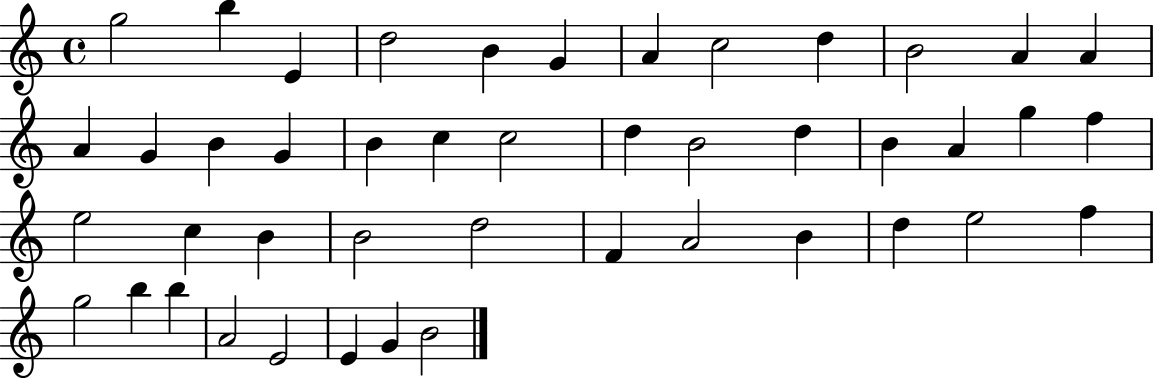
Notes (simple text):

G5/h B5/q E4/q D5/h B4/q G4/q A4/q C5/h D5/q B4/h A4/q A4/q A4/q G4/q B4/q G4/q B4/q C5/q C5/h D5/q B4/h D5/q B4/q A4/q G5/q F5/q E5/h C5/q B4/q B4/h D5/h F4/q A4/h B4/q D5/q E5/h F5/q G5/h B5/q B5/q A4/h E4/h E4/q G4/q B4/h